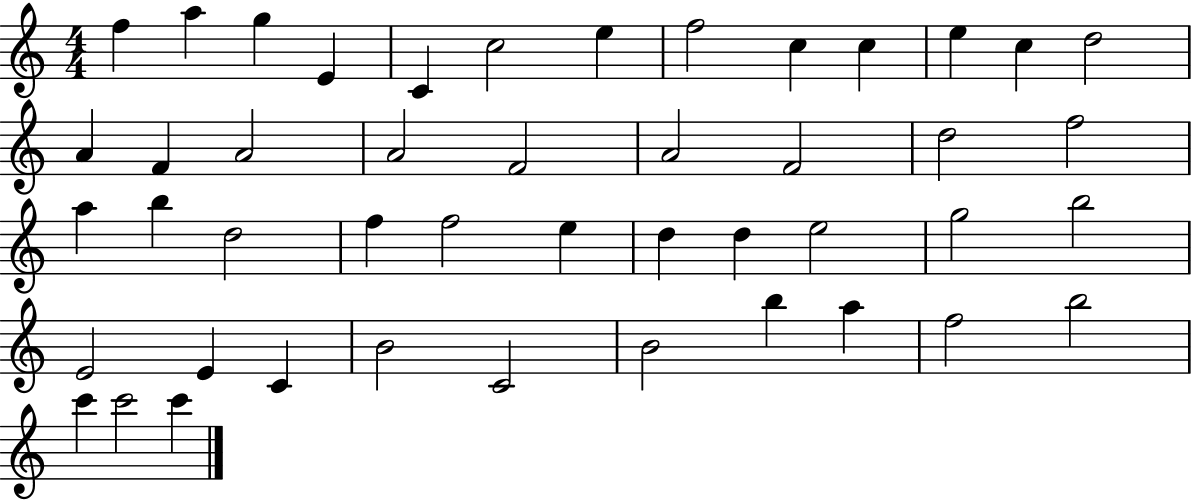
F5/q A5/q G5/q E4/q C4/q C5/h E5/q F5/h C5/q C5/q E5/q C5/q D5/h A4/q F4/q A4/h A4/h F4/h A4/h F4/h D5/h F5/h A5/q B5/q D5/h F5/q F5/h E5/q D5/q D5/q E5/h G5/h B5/h E4/h E4/q C4/q B4/h C4/h B4/h B5/q A5/q F5/h B5/h C6/q C6/h C6/q